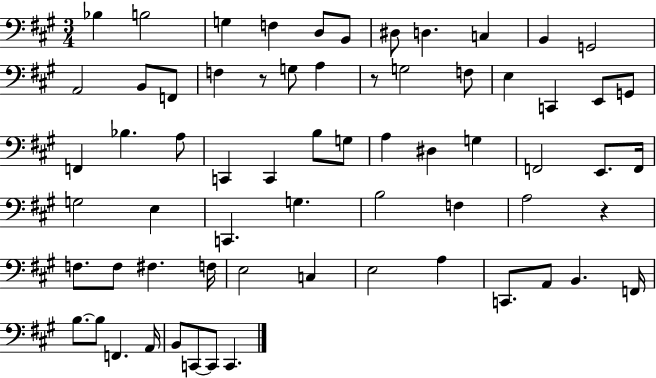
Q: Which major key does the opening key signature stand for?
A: A major